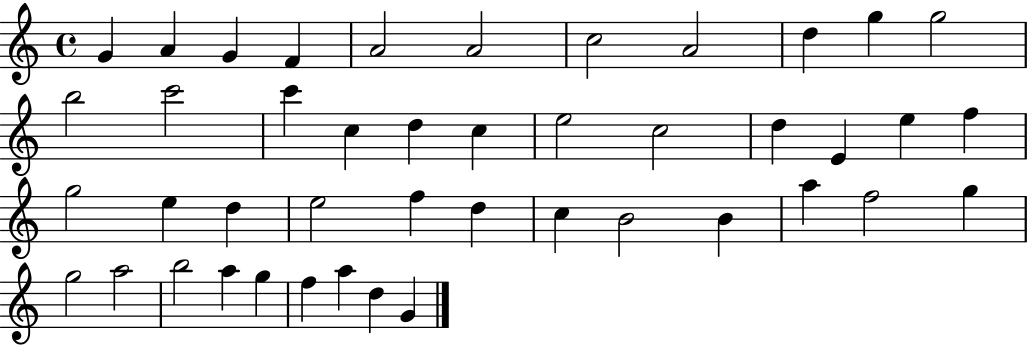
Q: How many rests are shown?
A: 0